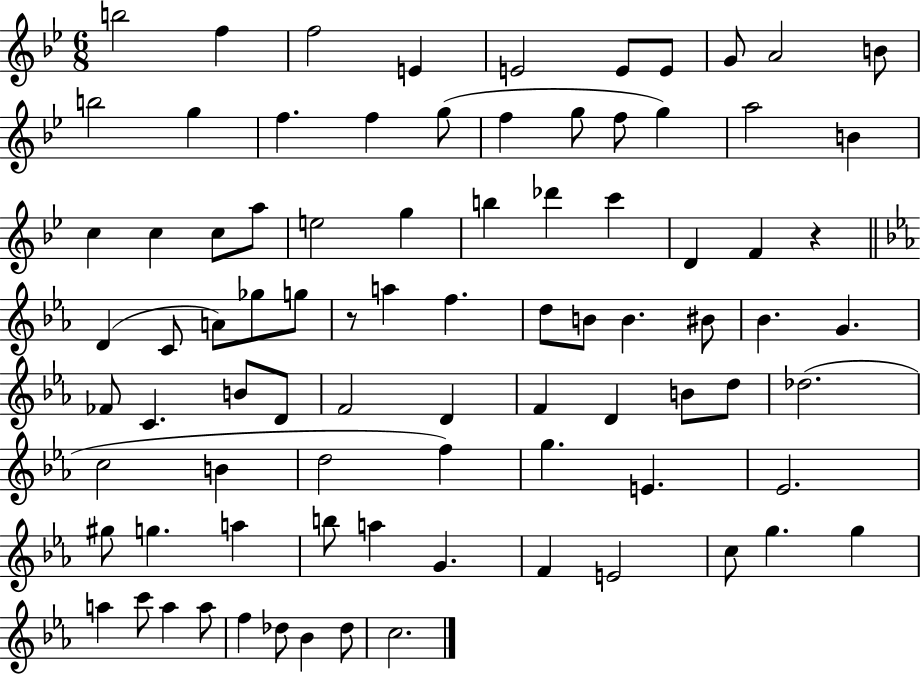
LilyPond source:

{
  \clef treble
  \numericTimeSignature
  \time 6/8
  \key bes \major
  b''2 f''4 | f''2 e'4 | e'2 e'8 e'8 | g'8 a'2 b'8 | \break b''2 g''4 | f''4. f''4 g''8( | f''4 g''8 f''8 g''4) | a''2 b'4 | \break c''4 c''4 c''8 a''8 | e''2 g''4 | b''4 des'''4 c'''4 | d'4 f'4 r4 | \break \bar "||" \break \key c \minor d'4( c'8 a'8) ges''8 g''8 | r8 a''4 f''4. | d''8 b'8 b'4. bis'8 | bes'4. g'4. | \break fes'8 c'4. b'8 d'8 | f'2 d'4 | f'4 d'4 b'8 d''8 | des''2.( | \break c''2 b'4 | d''2 f''4) | g''4. e'4. | ees'2. | \break gis''8 g''4. a''4 | b''8 a''4 g'4. | f'4 e'2 | c''8 g''4. g''4 | \break a''4 c'''8 a''4 a''8 | f''4 des''8 bes'4 des''8 | c''2. | \bar "|."
}